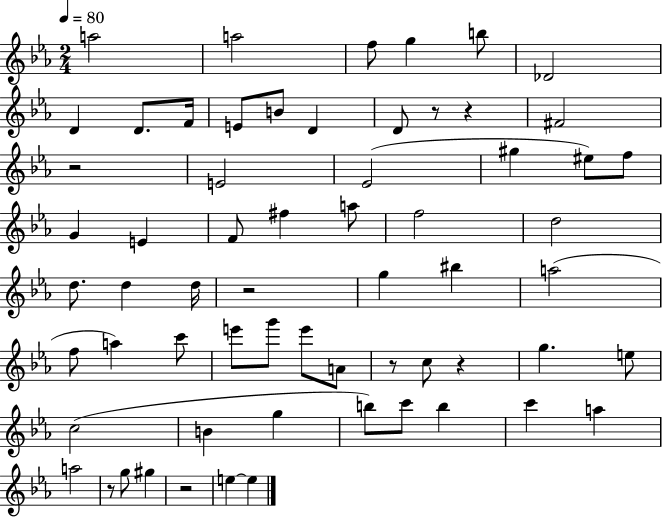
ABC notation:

X:1
T:
M:2/4
L:1/8
Q:1/4=80
K:Eb
=a4 | =a4 | f g2 =b | _D4 |
D2 D3/2 F/2 | =E =B D2 | D z z2 | ^F4 |
z4 | =E4 | (E4 | ^g2 ^e) f |
G2 =E2 | F ^f2 =a | f4 | d4 |
d3/2 d2 d/2 | z4 | g2 ^b2 | (=a4 |
f =a2) c' | =e' g' =e' =A | z c z2 | g3 =e |
(c4 | =B2 g2 | =b) c' =b2 | c'2 =a2 |
=a4 | z g ^g2 | z4 | =e2- =e2 |]